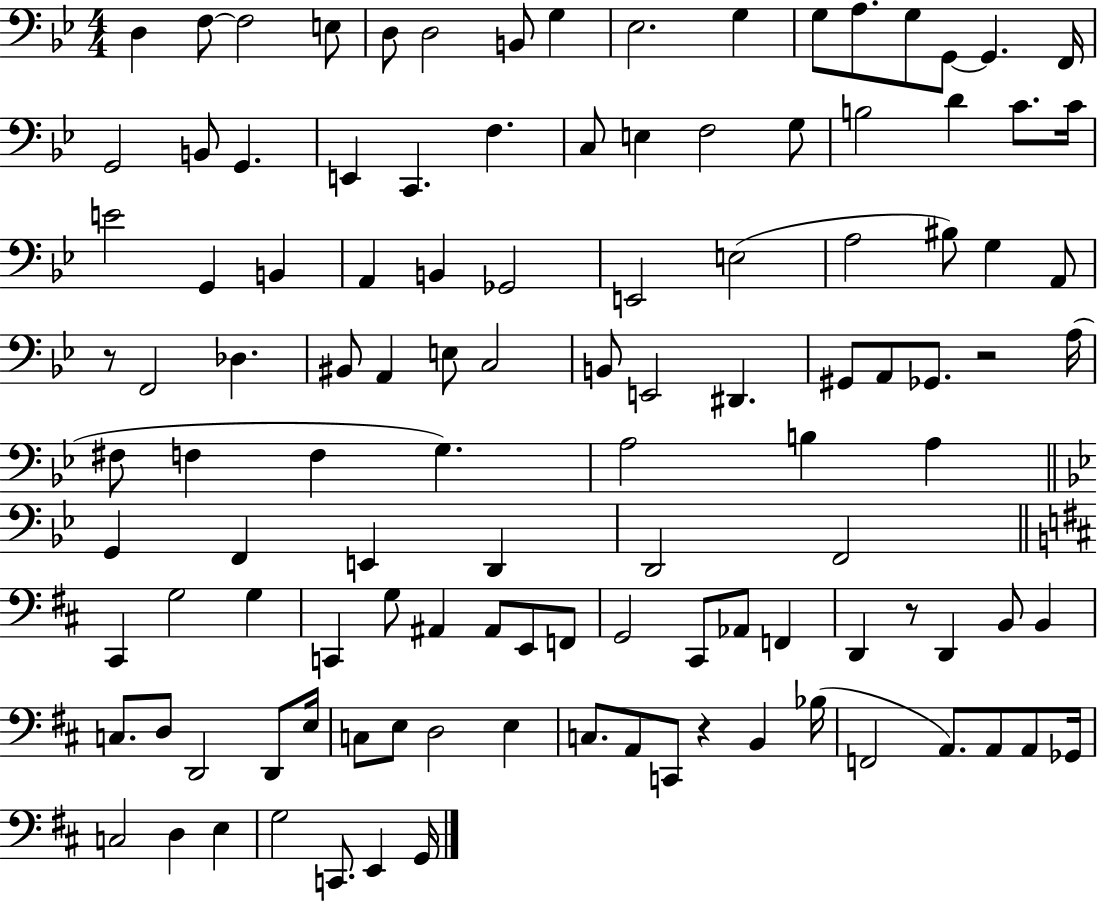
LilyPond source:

{
  \clef bass
  \numericTimeSignature
  \time 4/4
  \key bes \major
  d4 f8~ f2 e8 | d8 d2 b,8 g4 | ees2. g4 | g8 a8. g8 g,8~ g,4. f,16 | \break g,2 b,8 g,4. | e,4 c,4. f4. | c8 e4 f2 g8 | b2 d'4 c'8. c'16 | \break e'2 g,4 b,4 | a,4 b,4 ges,2 | e,2 e2( | a2 bis8) g4 a,8 | \break r8 f,2 des4. | bis,8 a,4 e8 c2 | b,8 e,2 dis,4. | gis,8 a,8 ges,8. r2 a16( | \break fis8 f4 f4 g4.) | a2 b4 a4 | \bar "||" \break \key bes \major g,4 f,4 e,4 d,4 | d,2 f,2 | \bar "||" \break \key b \minor cis,4 g2 g4 | c,4 g8 ais,4 ais,8 e,8 f,8 | g,2 cis,8 aes,8 f,4 | d,4 r8 d,4 b,8 b,4 | \break c8. d8 d,2 d,8 e16 | c8 e8 d2 e4 | c8. a,8 c,8 r4 b,4 bes16( | f,2 a,8.) a,8 a,8 ges,16 | \break c2 d4 e4 | g2 c,8. e,4 g,16 | \bar "|."
}